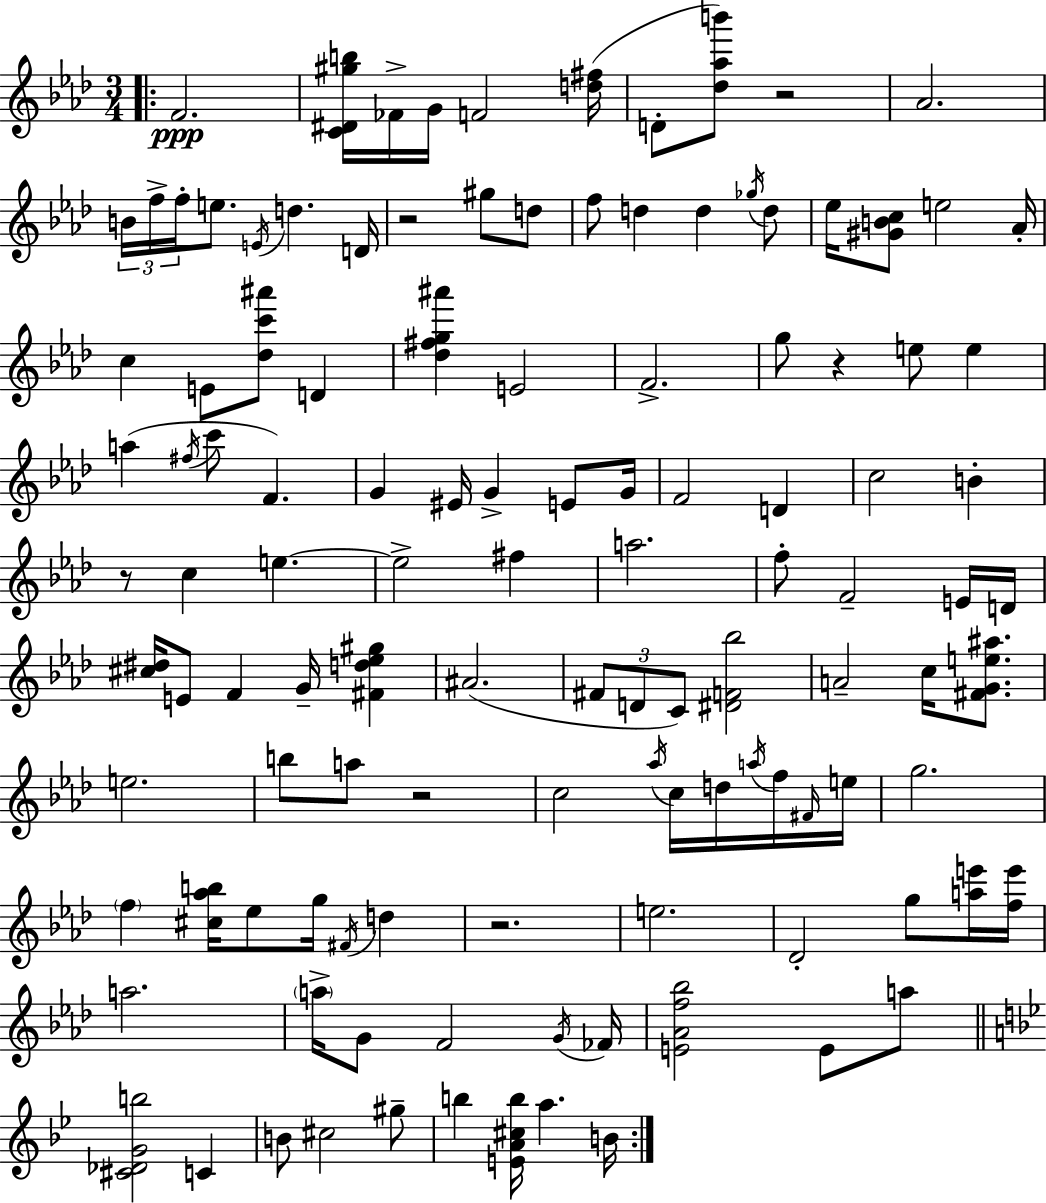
X:1
T:
M:3/4
L:1/8
K:Fm
|: !ppp!F6 | [C^D^g=b]/2 !accent!_F/2 =G/2 =F4 ([=d^f]/2 | .=D [_da=b']) z4 | A6 |
(3=B/2 !accent!f/2 .f/2 =e3/2 {/=E/2} =d3 =D/2 | z4 ^g =d | f =d2 =d2 {/_g/2} =d | e/2 [^G=Bc] =e4 .A/2 |
c2 =E [dc'^a'] =D2 | [d^fg^a']2 =E4 | !accent!F6 | g z2 =e =e2 |
(=a2 {/^f/2} c' =F3) | G2 ^E/2 !accent!G2 =E G/2 | F4 =D2 | c4 .=B2 |
z c2 =e3- | !accent!=e4 ^f2 | =a6 | .f !tenuto!F4 =E/2 =D/2 |
[^c^d]/2 =E F2 !tenuto!G/2 [^F=d_e^g]2 | (^A6 | (3^F =D C) [^D=Fb]4 | !tenuto!=A4 c/2 [^FG=e^a]3/2 |
=e6 | =b =a z4 | c4 {/a/2} c/2 =d/2 {/=a/2} f/2 {^F/2} =e/2 | g6 |
f2 [^ca=b]/2 e g/2 {/^F/2} =d2 | z6 | =e6 | .D4 g [=a=e']/2 [f=e']/2 |
=a6 | !accent!=a/2 G F4 {/G/2} _F/2 | [=EAfb]4 =E =a ||
K:Bb
[^C_DG=b]4 =C2 | =B ^c4 !tenuto!^g | =b2 [=EA^c=b]/2 a3 =B/2 :|